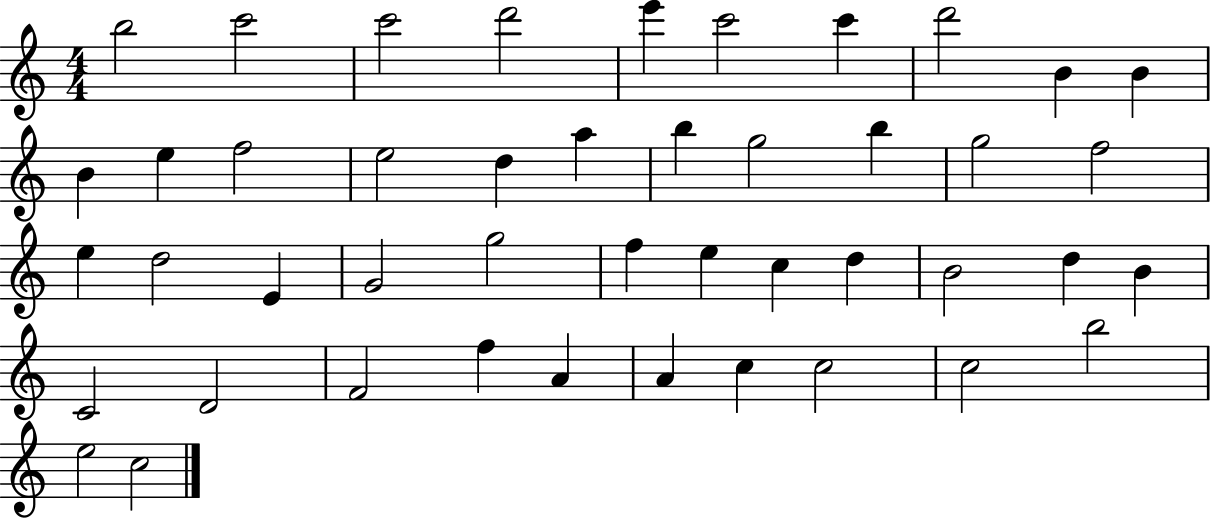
X:1
T:
M:4/4
L:1/8
K:C
b4 c'4 | c'4 d'4 | e'2 c'4 c'2 | d'4 B2 B2 |
B2 e2 f4 | e4 d2 a2 | b2 g4 b2 | g4 f4 |
e2 d4 E2 | G4 g4 | f2 e2 c2 d2 | B4 d2 B2 |
C4 D4 | F4 f2 A2 | A2 c2 c4 | c4 b4 |
e4 c4 |]